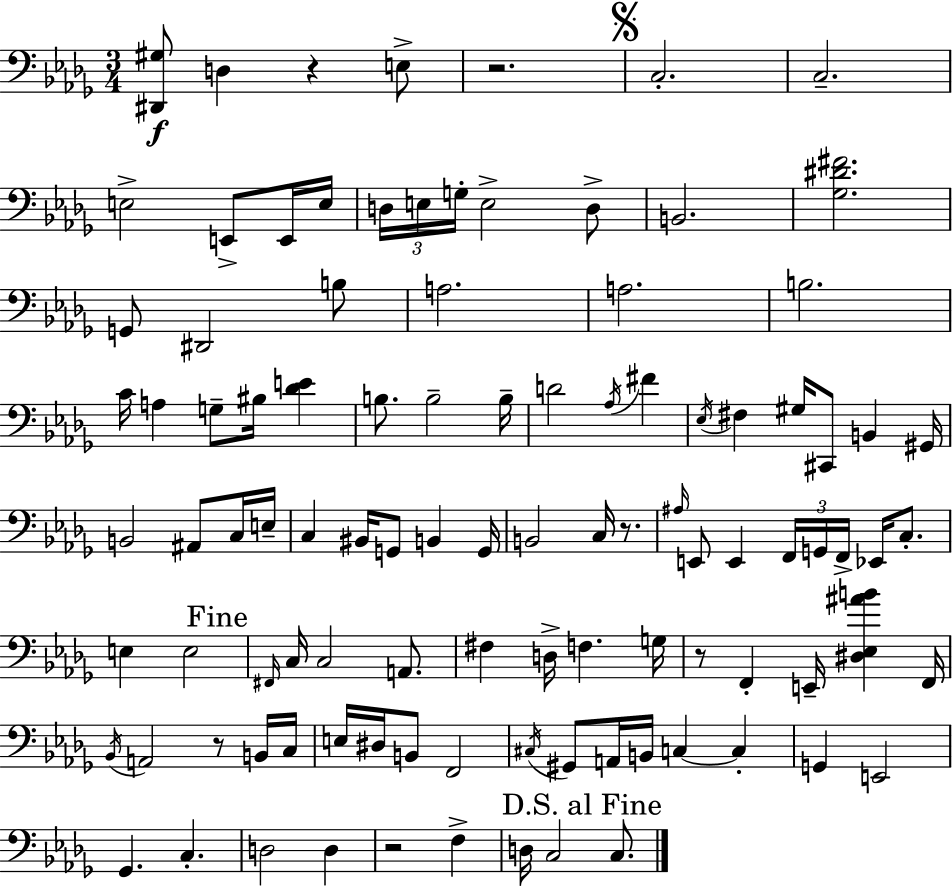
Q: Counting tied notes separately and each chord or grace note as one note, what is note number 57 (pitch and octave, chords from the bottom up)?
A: Eb2